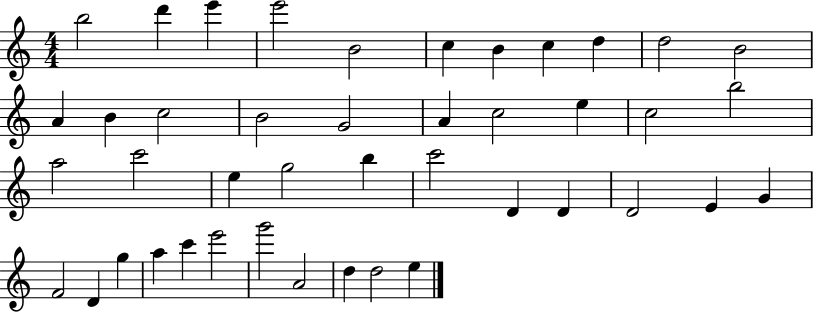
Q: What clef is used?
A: treble